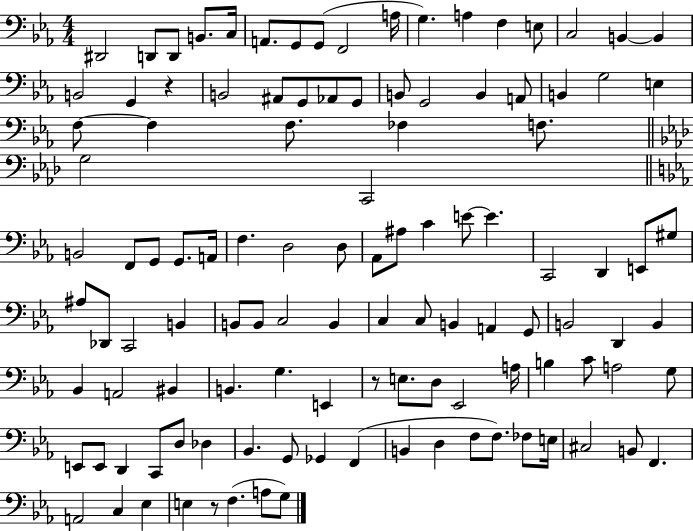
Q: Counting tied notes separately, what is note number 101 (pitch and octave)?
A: E3